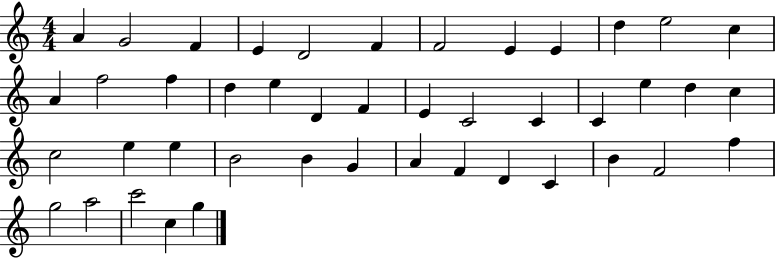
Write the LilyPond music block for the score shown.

{
  \clef treble
  \numericTimeSignature
  \time 4/4
  \key c \major
  a'4 g'2 f'4 | e'4 d'2 f'4 | f'2 e'4 e'4 | d''4 e''2 c''4 | \break a'4 f''2 f''4 | d''4 e''4 d'4 f'4 | e'4 c'2 c'4 | c'4 e''4 d''4 c''4 | \break c''2 e''4 e''4 | b'2 b'4 g'4 | a'4 f'4 d'4 c'4 | b'4 f'2 f''4 | \break g''2 a''2 | c'''2 c''4 g''4 | \bar "|."
}